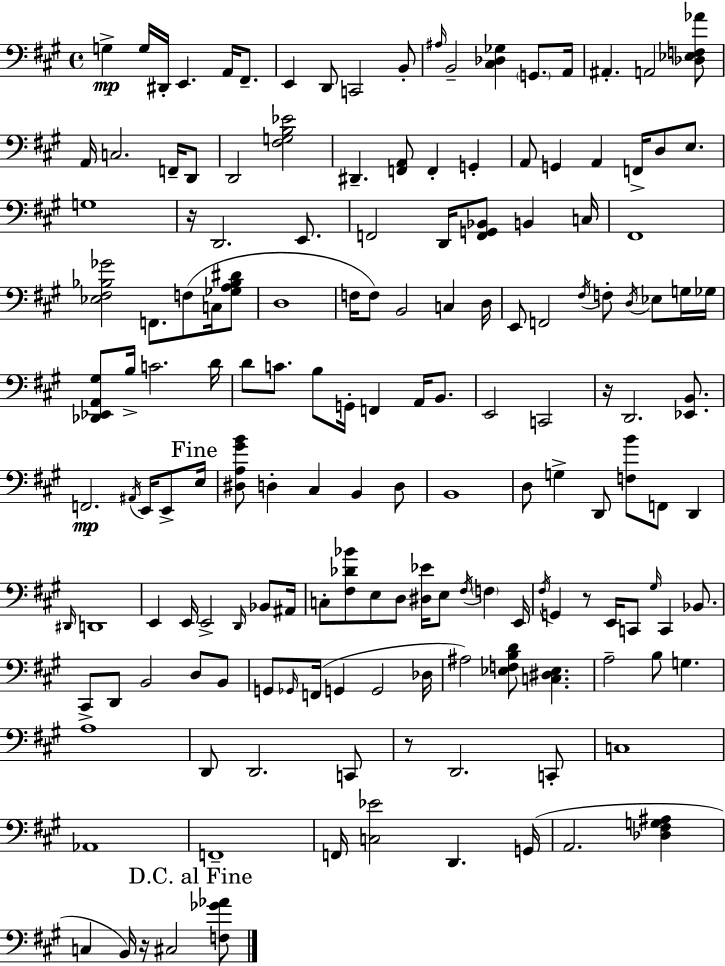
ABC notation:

X:1
T:
M:C
L:1/8
K:A clef=bass
!mp!!accent!=G,2 =G,/2 .^D,,/2 E,,3 A,,/2 !tenuto!F,,3/2 | E,,2 D,, =C,,4 .B,, | {^A,/2} !tenuto!B,,4 [C,_D,_G,]2 =G,,3/2 =A,,/2 | .^A,,3 =A,,4 [_D,_E,=F,_A] |
A,,/2 =C,6 !tenuto!=F,,/2 D,, | D,,4 [F,=G,B,_E]4 | !tenuto!^D,,3 [=F,,A,,] .=F,,2 .=G,,2 | A,, =G,,2 A,,2 !accent!=F,,/2 D, E,3/2 |
=G,8 | z/2 D,,6 E,,3/2 | =F,,4 D,,/2 [=F,,=G,,_B,,] =B,,2 =C,/2 | F,,8 |
[_E,F,_B,_G]4 =F,,3/2 (=F, =C,/2 [_G,A,_B,^D] | D,8 | =F,/2 =F,) B,,4 =C,2 D,/2 | E,, =F,,4 {/^F,/2} .=F, {/D,/2} _E, =G,/2 _G,/2 |
[_D,,_E,,A,,G,] !accent!B,/2 =C6 =D/2 | D =C3/2 B, .=G,,/2 =F,,2 A,,/2 B,,3/2 | E,,4 =C,,4 | z/2 D,,6 [_E,,B,,]3/2 |
!mp!=F,,6 {/^A,,/2} E,,/2 !accent!E,, E,/2 "^Fine"| [^D,A,GB] .=D,2 C,2 B,,2 =D, | B,,8 | D, !accent!=G,2 D,, [=F,B] =F,, D,,2 |
{^D,,/2} =D,,8 | E,,2 E,,/2 !accent!E,,4 {D,,/2} _B,, ^A,,/2 | .=C, [F,_D_B] E, =D, [^D,_E]/2 =E, {/F,/2} =F,2 =E,,/2 | {/F,/2} =G,,2 z E,,/2 =C,, {^G,/2} =C,,2 _B,,3/2 |
!accent!C,, D,, B,,4 D, B,, | =G,, {_G,,/2} (=F,,/2 =G,,2 =G,,4 _D,/2 | ^A,4) [_E,=F,B,D] [=C,^D,_E,]3 | !tenuto!A,4 B, =G,3 |
A,8 | D,, D,,6 =C,, | z D,,6 .=C,, | =C,8 |
_A,,8 | !tenuto!=F,,8 | =F,,/2 [=C,_E]4 D,,3 (=G,,/2 | A,,6 [_D,F,=G,^A,]2 |
=C,2 B,,/2) z/2 ^C,4 [=F,_G_A] "^D.C. al Fine"|]